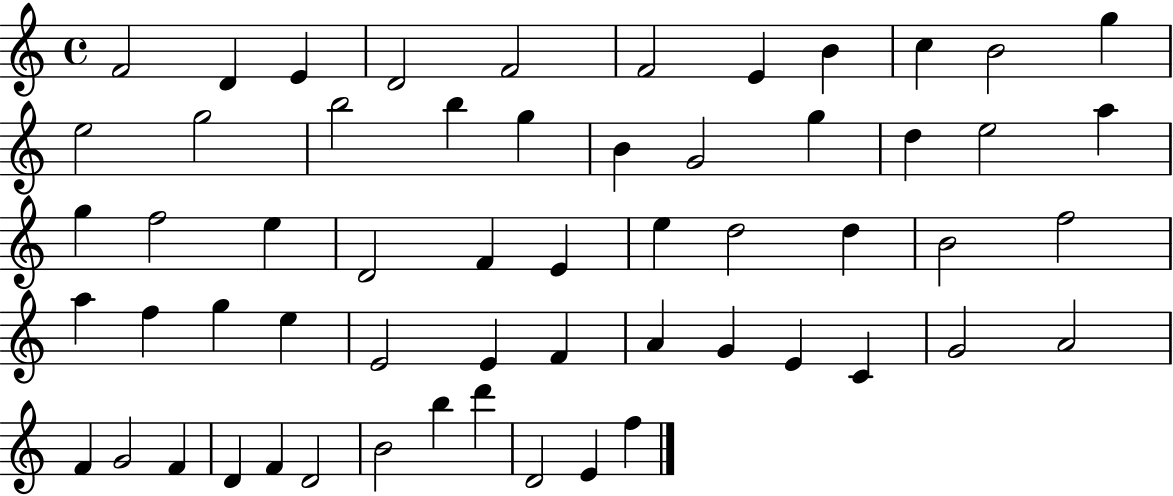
X:1
T:
M:C
L:1/8
K:C
F4 D2 E2 | D4 F4 | F4 E2 B2 | c2 B4 g2 |
e4 g4 | b4 b2 g2 | B2 G4 g2 | d2 e4 a2 |
g2 f4 e2 | D4 F2 E2 | e2 d4 d2 | B4 f4 |
a2 f2 g2 e2 | E4 E2 F2 | A2 G2 E2 C2 | G4 A4 |
F2 G4 F2 | D2 F2 D4 | B4 b2 d'2 | D4 E2 f2 |]